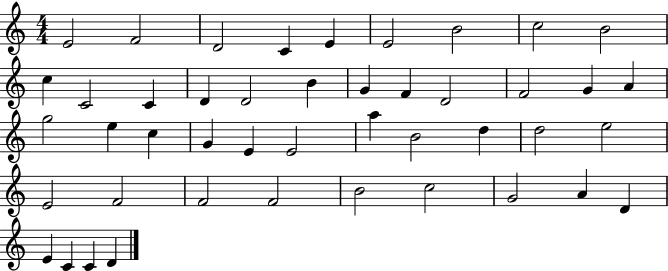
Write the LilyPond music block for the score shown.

{
  \clef treble
  \numericTimeSignature
  \time 4/4
  \key c \major
  e'2 f'2 | d'2 c'4 e'4 | e'2 b'2 | c''2 b'2 | \break c''4 c'2 c'4 | d'4 d'2 b'4 | g'4 f'4 d'2 | f'2 g'4 a'4 | \break g''2 e''4 c''4 | g'4 e'4 e'2 | a''4 b'2 d''4 | d''2 e''2 | \break e'2 f'2 | f'2 f'2 | b'2 c''2 | g'2 a'4 d'4 | \break e'4 c'4 c'4 d'4 | \bar "|."
}